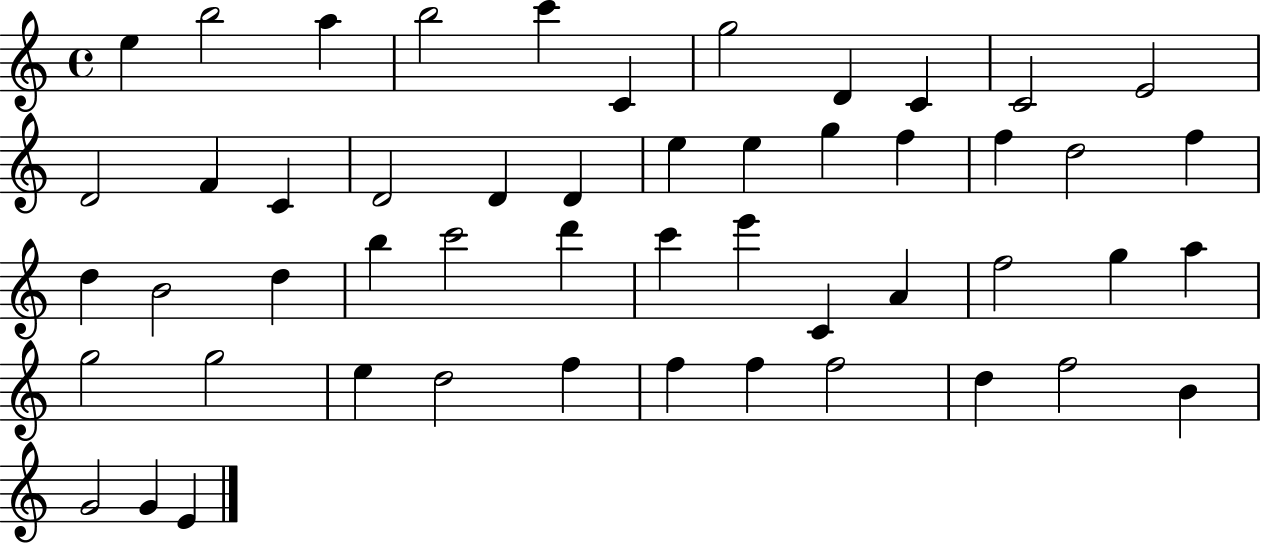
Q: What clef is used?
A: treble